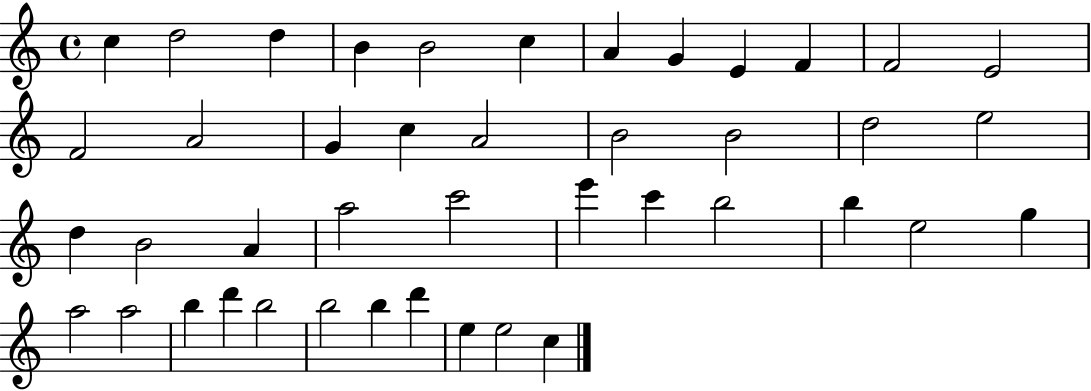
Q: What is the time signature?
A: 4/4